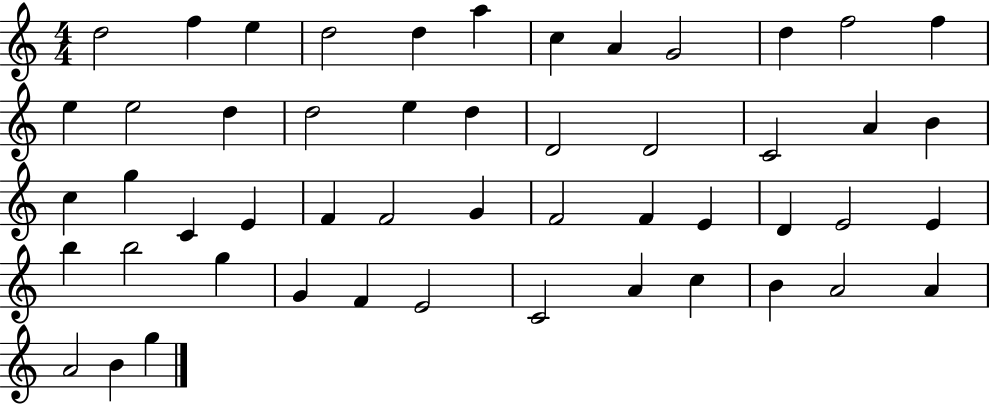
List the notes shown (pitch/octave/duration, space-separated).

D5/h F5/q E5/q D5/h D5/q A5/q C5/q A4/q G4/h D5/q F5/h F5/q E5/q E5/h D5/q D5/h E5/q D5/q D4/h D4/h C4/h A4/q B4/q C5/q G5/q C4/q E4/q F4/q F4/h G4/q F4/h F4/q E4/q D4/q E4/h E4/q B5/q B5/h G5/q G4/q F4/q E4/h C4/h A4/q C5/q B4/q A4/h A4/q A4/h B4/q G5/q